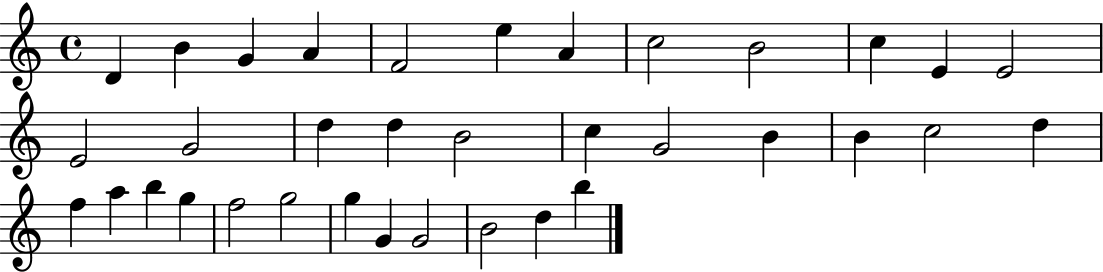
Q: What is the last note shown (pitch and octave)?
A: B5